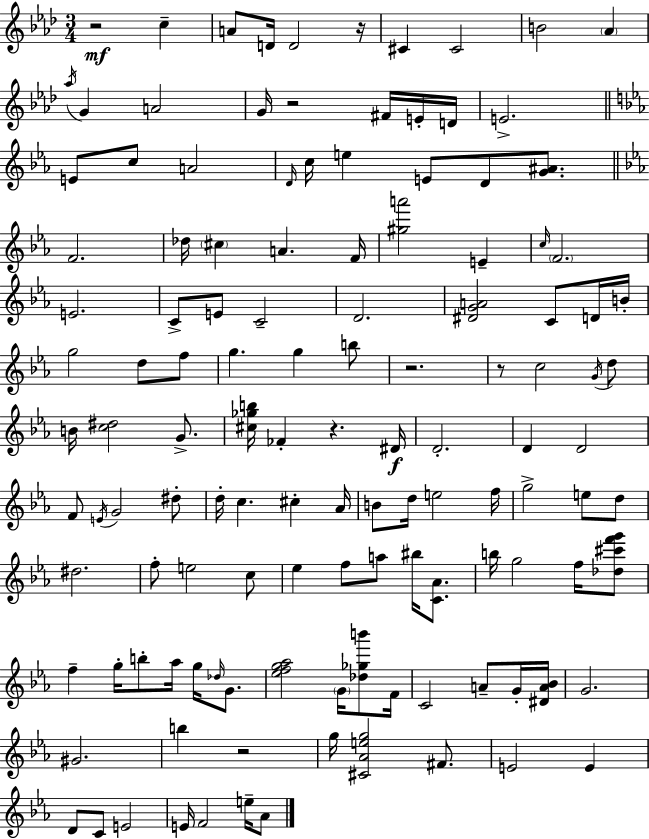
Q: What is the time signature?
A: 3/4